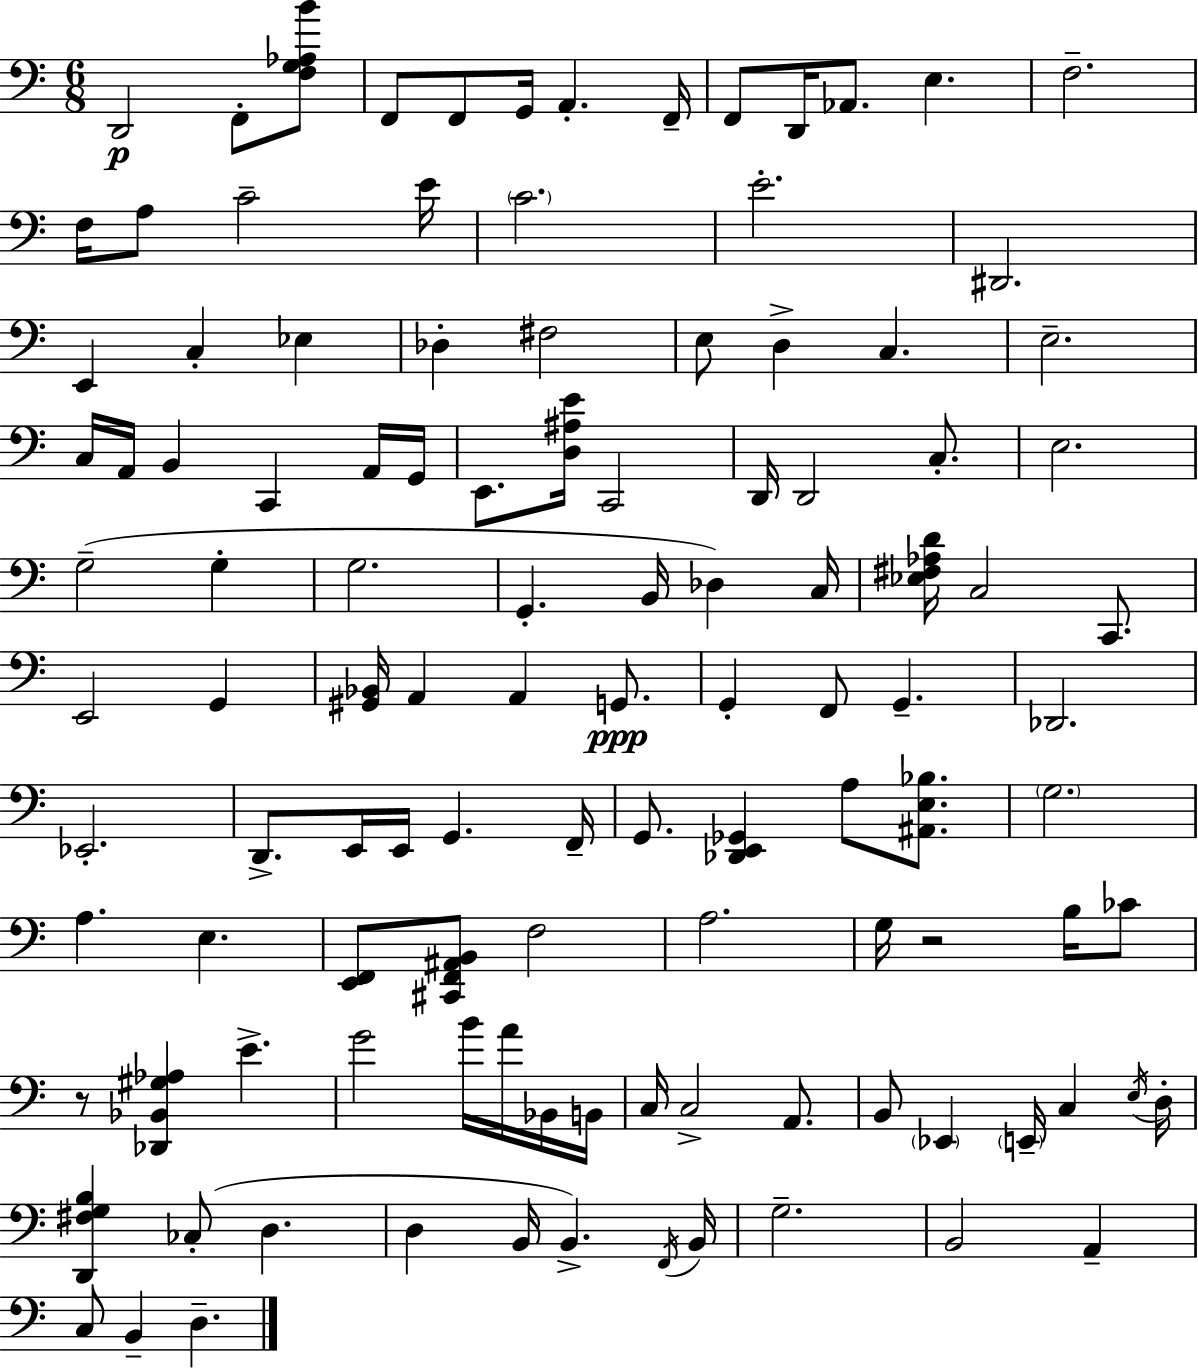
D2/h F2/e [F3,G3,Ab3,B4]/e F2/e F2/e G2/s A2/q. F2/s F2/e D2/s Ab2/e. E3/q. F3/h. F3/s A3/e C4/h E4/s C4/h. E4/h. D#2/h. E2/q C3/q Eb3/q Db3/q F#3/h E3/e D3/q C3/q. E3/h. C3/s A2/s B2/q C2/q A2/s G2/s E2/e. [D3,A#3,E4]/s C2/h D2/s D2/h C3/e. E3/h. G3/h G3/q G3/h. G2/q. B2/s Db3/q C3/s [Eb3,F#3,Ab3,D4]/s C3/h C2/e. E2/h G2/q [G#2,Bb2]/s A2/q A2/q G2/e. G2/q F2/e G2/q. Db2/h. Eb2/h. D2/e. E2/s E2/s G2/q. F2/s G2/e. [Db2,E2,Gb2]/q A3/e [A#2,E3,Bb3]/e. G3/h. A3/q. E3/q. [E2,F2]/e [C#2,F2,A#2,B2]/e F3/h A3/h. G3/s R/h B3/s Cb4/e R/e [Db2,Bb2,G#3,Ab3]/q E4/q. G4/h B4/s A4/s Bb2/s B2/s C3/s C3/h A2/e. B2/e Eb2/q E2/s C3/q {E3/s} D3/s [D2,F#3,G3,B3]/q Cb3/e D3/q. D3/q B2/s B2/q. {F2/s} B2/s G3/h. B2/h A2/q C3/e B2/q D3/q.